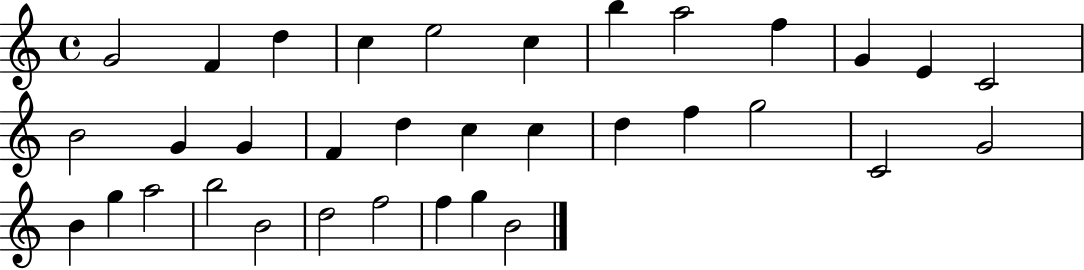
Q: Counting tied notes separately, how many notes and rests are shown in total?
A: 34